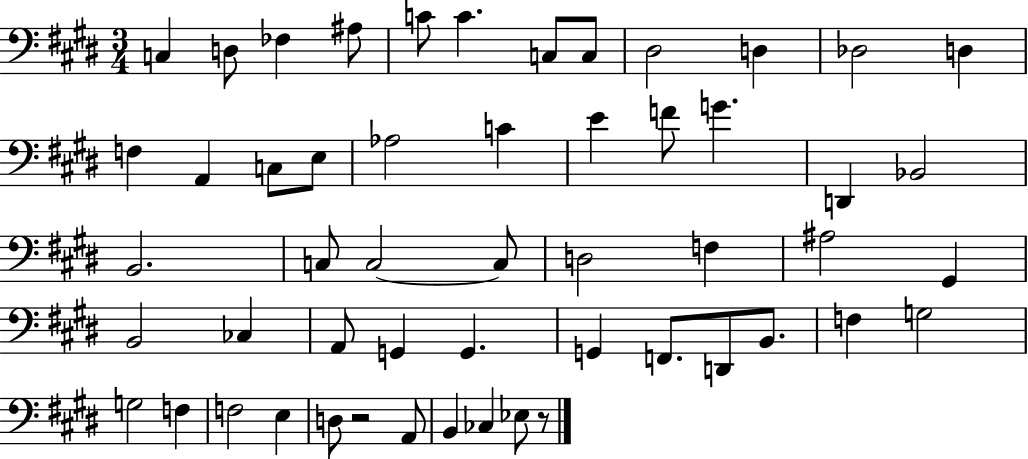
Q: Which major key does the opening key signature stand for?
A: E major